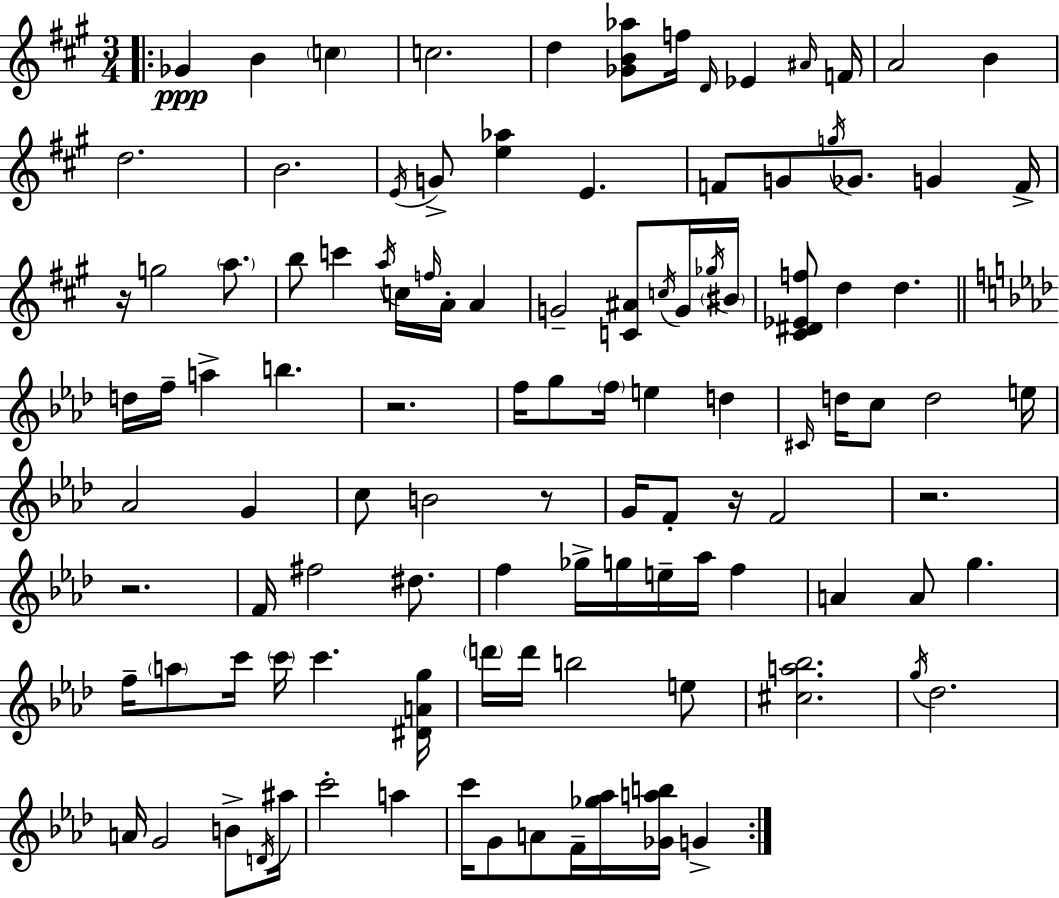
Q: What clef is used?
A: treble